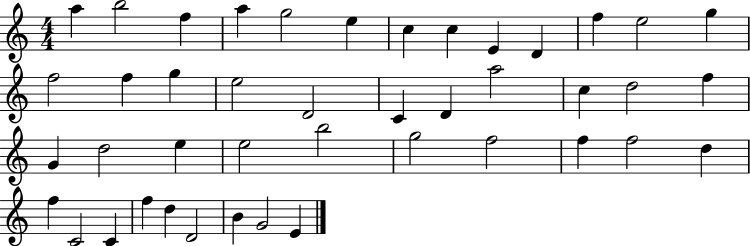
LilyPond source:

{
  \clef treble
  \numericTimeSignature
  \time 4/4
  \key c \major
  a''4 b''2 f''4 | a''4 g''2 e''4 | c''4 c''4 e'4 d'4 | f''4 e''2 g''4 | \break f''2 f''4 g''4 | e''2 d'2 | c'4 d'4 a''2 | c''4 d''2 f''4 | \break g'4 d''2 e''4 | e''2 b''2 | g''2 f''2 | f''4 f''2 d''4 | \break f''4 c'2 c'4 | f''4 d''4 d'2 | b'4 g'2 e'4 | \bar "|."
}